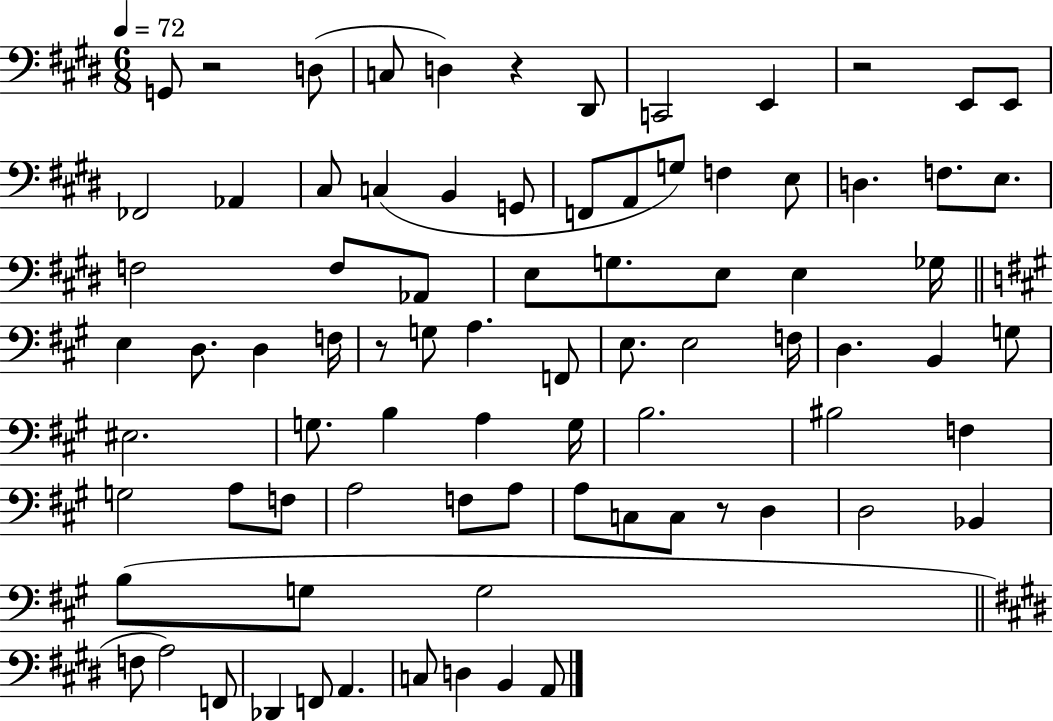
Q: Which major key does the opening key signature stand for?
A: E major